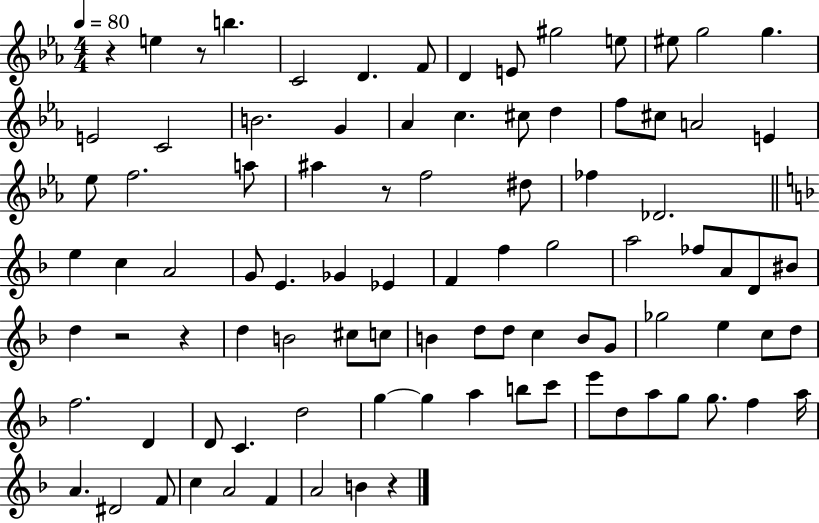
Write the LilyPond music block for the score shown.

{
  \clef treble
  \numericTimeSignature
  \time 4/4
  \key ees \major
  \tempo 4 = 80
  r4 e''4 r8 b''4. | c'2 d'4. f'8 | d'4 e'8 gis''2 e''8 | eis''8 g''2 g''4. | \break e'2 c'2 | b'2. g'4 | aes'4 c''4. cis''8 d''4 | f''8 cis''8 a'2 e'4 | \break ees''8 f''2. a''8 | ais''4 r8 f''2 dis''8 | fes''4 des'2. | \bar "||" \break \key f \major e''4 c''4 a'2 | g'8 e'4. ges'4 ees'4 | f'4 f''4 g''2 | a''2 fes''8 a'8 d'8 bis'8 | \break d''4 r2 r4 | d''4 b'2 cis''8 c''8 | b'4 d''8 d''8 c''4 b'8 g'8 | ges''2 e''4 c''8 d''8 | \break f''2. d'4 | d'8 c'4. d''2 | g''4~ g''4 a''4 b''8 c'''8 | e'''8 d''8 a''8 g''8 g''8. f''4 a''16 | \break a'4. dis'2 f'8 | c''4 a'2 f'4 | a'2 b'4 r4 | \bar "|."
}